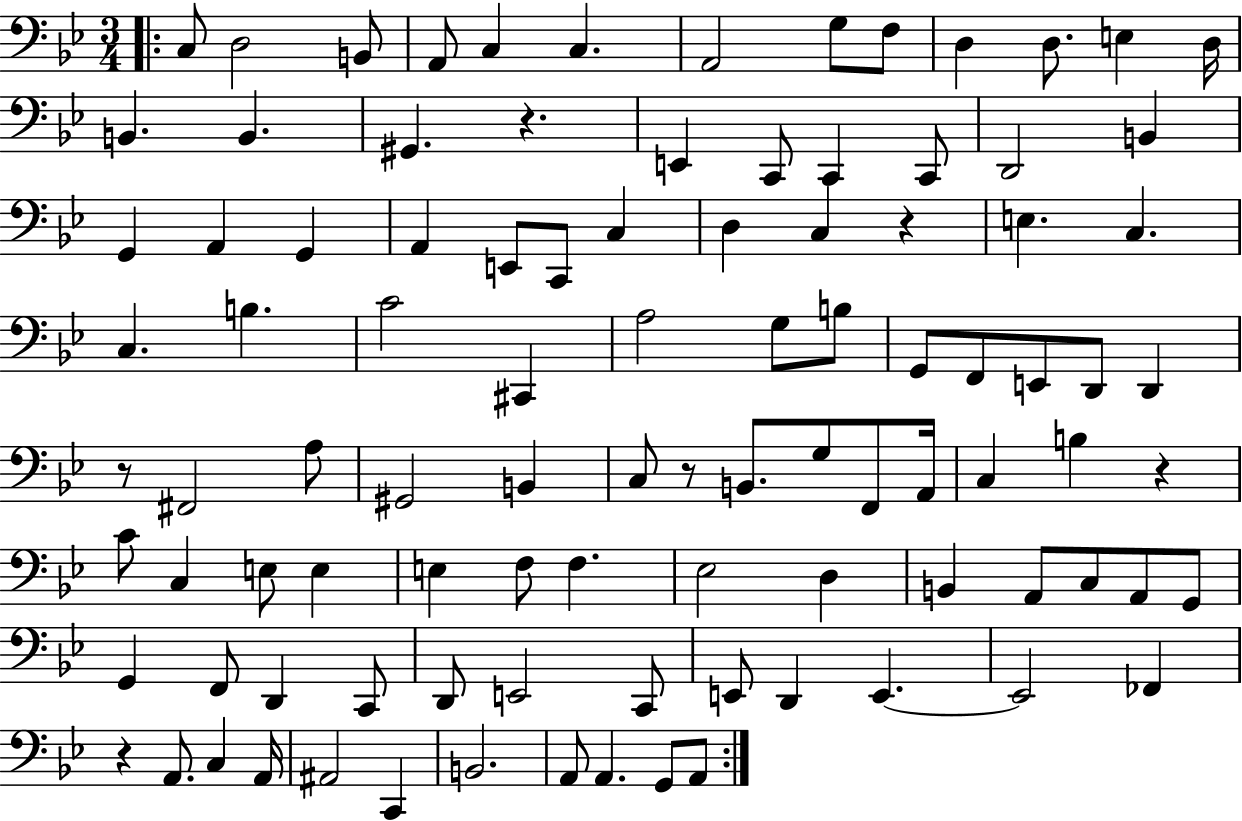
C3/e D3/h B2/e A2/e C3/q C3/q. A2/h G3/e F3/e D3/q D3/e. E3/q D3/s B2/q. B2/q. G#2/q. R/q. E2/q C2/e C2/q C2/e D2/h B2/q G2/q A2/q G2/q A2/q E2/e C2/e C3/q D3/q C3/q R/q E3/q. C3/q. C3/q. B3/q. C4/h C#2/q A3/h G3/e B3/e G2/e F2/e E2/e D2/e D2/q R/e F#2/h A3/e G#2/h B2/q C3/e R/e B2/e. G3/e F2/e A2/s C3/q B3/q R/q C4/e C3/q E3/e E3/q E3/q F3/e F3/q. Eb3/h D3/q B2/q A2/e C3/e A2/e G2/e G2/q F2/e D2/q C2/e D2/e E2/h C2/e E2/e D2/q E2/q. E2/h Fb2/q R/q A2/e. C3/q A2/s A#2/h C2/q B2/h. A2/e A2/q. G2/e A2/e